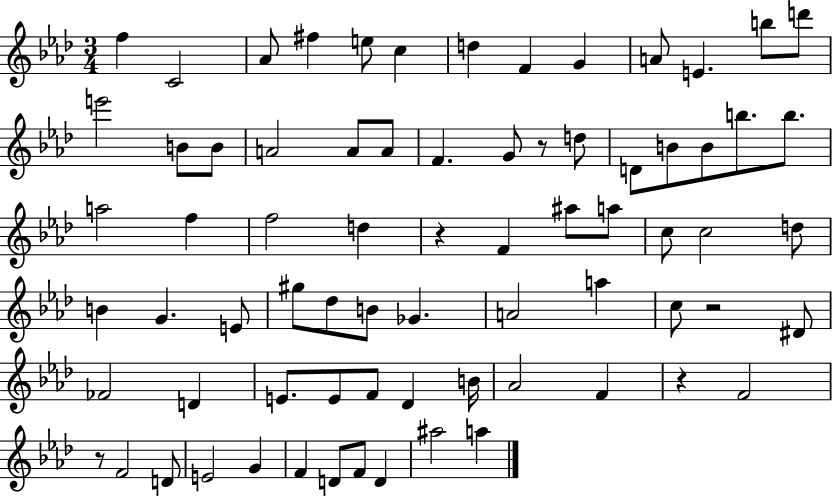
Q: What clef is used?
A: treble